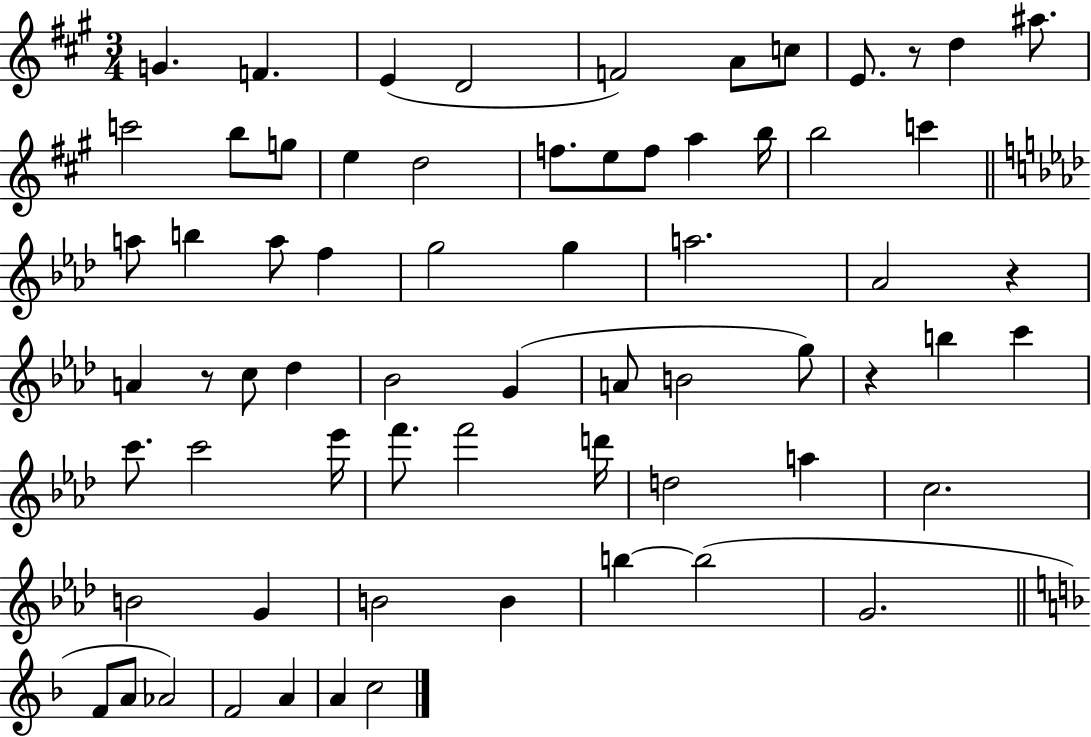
{
  \clef treble
  \numericTimeSignature
  \time 3/4
  \key a \major
  g'4. f'4. | e'4( d'2 | f'2) a'8 c''8 | e'8. r8 d''4 ais''8. | \break c'''2 b''8 g''8 | e''4 d''2 | f''8. e''8 f''8 a''4 b''16 | b''2 c'''4 | \break \bar "||" \break \key aes \major a''8 b''4 a''8 f''4 | g''2 g''4 | a''2. | aes'2 r4 | \break a'4 r8 c''8 des''4 | bes'2 g'4( | a'8 b'2 g''8) | r4 b''4 c'''4 | \break c'''8. c'''2 ees'''16 | f'''8. f'''2 d'''16 | d''2 a''4 | c''2. | \break b'2 g'4 | b'2 b'4 | b''4~ b''2( | g'2. | \break \bar "||" \break \key f \major f'8 a'8 aes'2) | f'2 a'4 | a'4 c''2 | \bar "|."
}